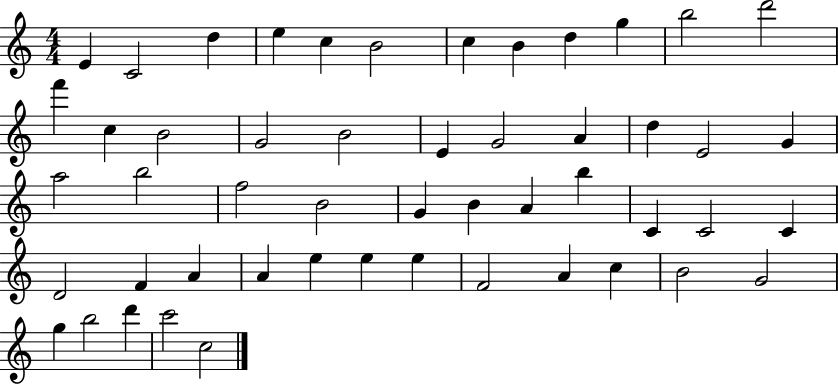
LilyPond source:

{
  \clef treble
  \numericTimeSignature
  \time 4/4
  \key c \major
  e'4 c'2 d''4 | e''4 c''4 b'2 | c''4 b'4 d''4 g''4 | b''2 d'''2 | \break f'''4 c''4 b'2 | g'2 b'2 | e'4 g'2 a'4 | d''4 e'2 g'4 | \break a''2 b''2 | f''2 b'2 | g'4 b'4 a'4 b''4 | c'4 c'2 c'4 | \break d'2 f'4 a'4 | a'4 e''4 e''4 e''4 | f'2 a'4 c''4 | b'2 g'2 | \break g''4 b''2 d'''4 | c'''2 c''2 | \bar "|."
}